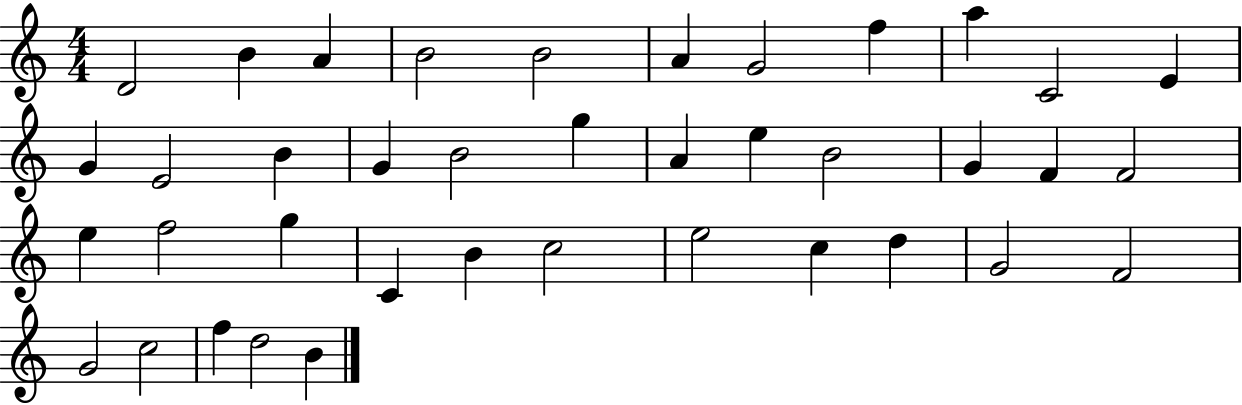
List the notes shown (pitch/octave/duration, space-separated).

D4/h B4/q A4/q B4/h B4/h A4/q G4/h F5/q A5/q C4/h E4/q G4/q E4/h B4/q G4/q B4/h G5/q A4/q E5/q B4/h G4/q F4/q F4/h E5/q F5/h G5/q C4/q B4/q C5/h E5/h C5/q D5/q G4/h F4/h G4/h C5/h F5/q D5/h B4/q